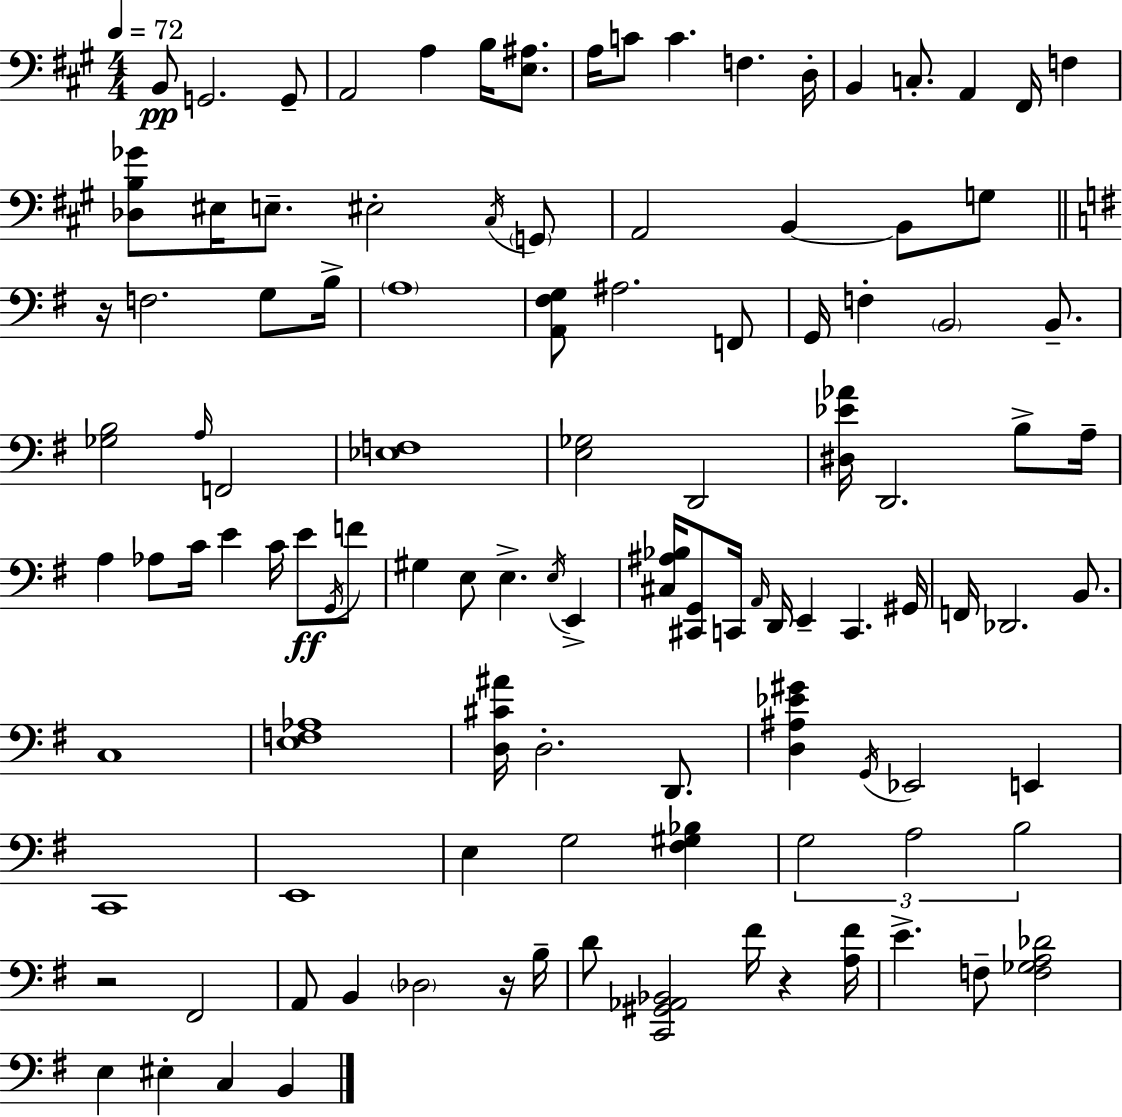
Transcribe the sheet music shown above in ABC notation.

X:1
T:
M:4/4
L:1/8
Q:1/4=72
K:A clef=bass
!pp!B,, =G,,6 !tenuto!=G,, | A,,4 A,2 B,/2 [E,^A,]3/2 | A,/2 =C =C3 =F,3 .D,/2 | B,,2 .=C,3/2 A,,2 F,,/2 =F,2 |
[_D,B,_G] ^E,/2 !tenuto!=E,3/2 .^E,4 {/C,/2} =G,, | A,,4 B,,2- B,, =G, ||
K:Em clef=bass
z/2 =F,6 G, !accent!B,/2 | A,8 | [A,,F,G,] ^A,6 =F,, | G,,/2 .=F,2 B,,4 !tenuto!B,,3/2 |
[_G,B,]4 {A,/2} =F,,4 | [_E,=F,]8 | [E,_G,]4 D,,4 | [^D,_E_A]/2 =D,,6 !accent!B, !tenuto!=A,/2 |
A,2 _A, C/2 E2 C/2 !ff!E {/G,,/2} =F | ^G,2 E, !accent!E,3 {/E,/2} !accent!E,,2 | [^C,^A,_B,]/2 [^C,,G,,] =C,,/2 {=A,,/2} D,,/2 !tenuto!E,,2 =C,,3 ^G,,/2 | =F,,/2 _D,,6 B,,3/2 |
C,8 | [E,=F,_A,]8 | [D,^C^A]/2 .D,6 D,,3/2 | [D,^A,_E^G]2 {/=G,,/2} _E,,4 =E,,2 |
C,,8 | E,,8 | E,2 G,4 [F,^G,_B,]2 | (3G,4 A,4 B,4 |
z4 F,,4 | A,, B,,2 _D,4 z/2 !tenuto!B,/2 | D [C,,^G,,_A,,_B,,]4 F/2 z2 [=A,F]/2 | !accent!E3 !tenuto!=F, [=F,_G,A,_D]4 |
E,2 .^E,2 C,2 B,,2 |]